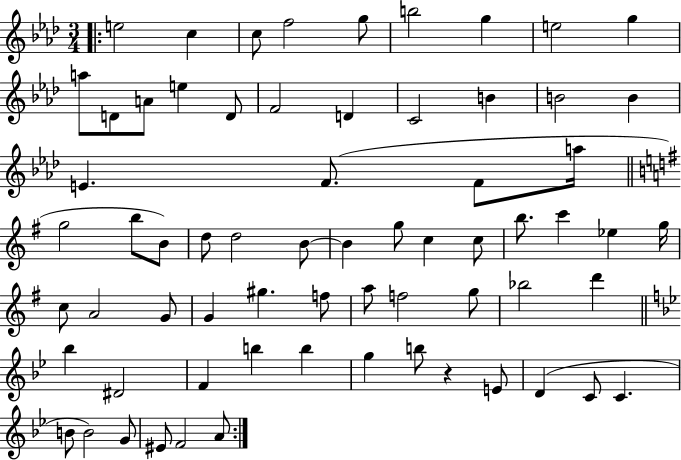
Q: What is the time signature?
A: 3/4